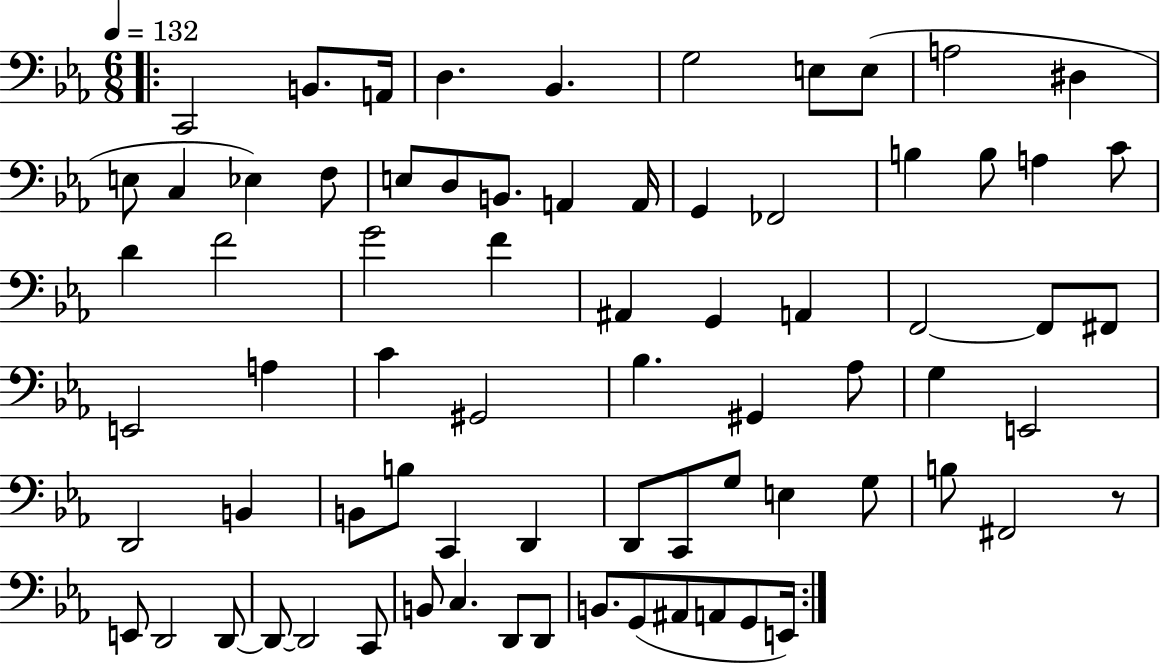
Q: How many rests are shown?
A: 1